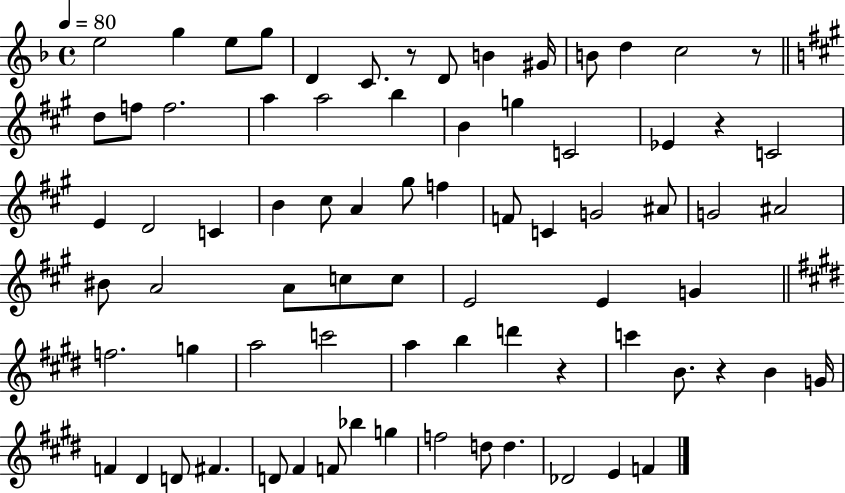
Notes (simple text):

E5/h G5/q E5/e G5/e D4/q C4/e. R/e D4/e B4/q G#4/s B4/e D5/q C5/h R/e D5/e F5/e F5/h. A5/q A5/h B5/q B4/q G5/q C4/h Eb4/q R/q C4/h E4/q D4/h C4/q B4/q C#5/e A4/q G#5/e F5/q F4/e C4/q G4/h A#4/e G4/h A#4/h B#4/e A4/h A4/e C5/e C5/e E4/h E4/q G4/q F5/h. G5/q A5/h C6/h A5/q B5/q D6/q R/q C6/q B4/e. R/q B4/q G4/s F4/q D#4/q D4/e F#4/q. D4/e F#4/q F4/e Bb5/q G5/q F5/h D5/e D5/q. Db4/h E4/q F4/q